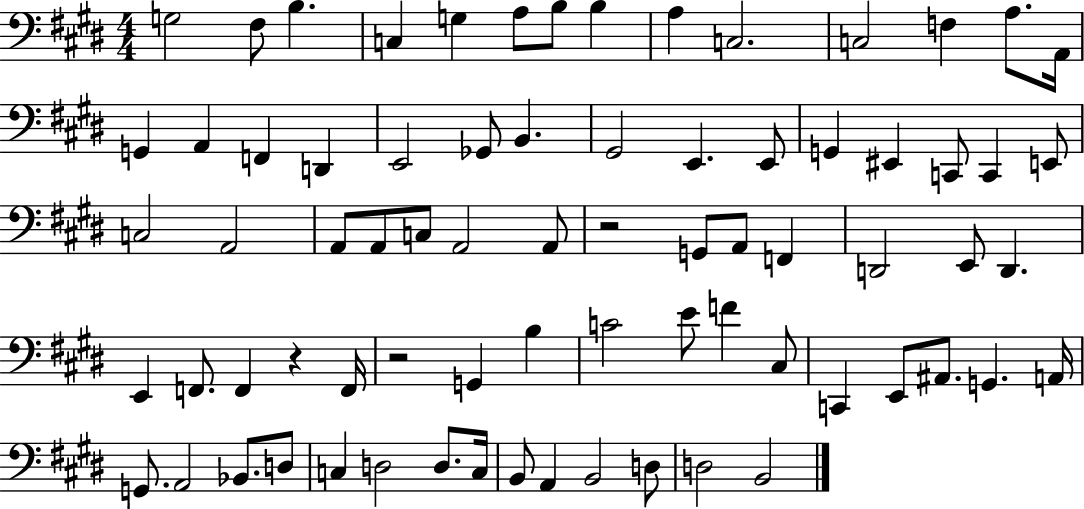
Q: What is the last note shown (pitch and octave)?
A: B2